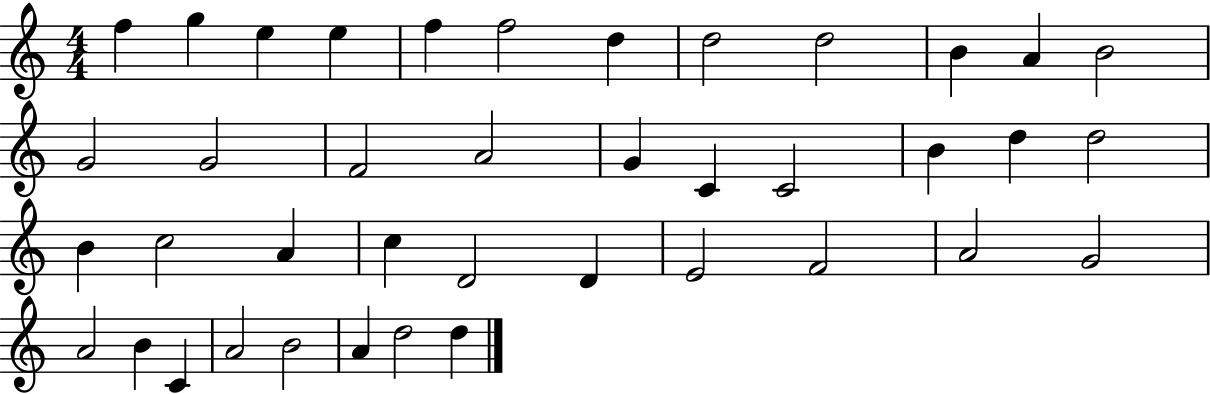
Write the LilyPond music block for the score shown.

{
  \clef treble
  \numericTimeSignature
  \time 4/4
  \key c \major
  f''4 g''4 e''4 e''4 | f''4 f''2 d''4 | d''2 d''2 | b'4 a'4 b'2 | \break g'2 g'2 | f'2 a'2 | g'4 c'4 c'2 | b'4 d''4 d''2 | \break b'4 c''2 a'4 | c''4 d'2 d'4 | e'2 f'2 | a'2 g'2 | \break a'2 b'4 c'4 | a'2 b'2 | a'4 d''2 d''4 | \bar "|."
}